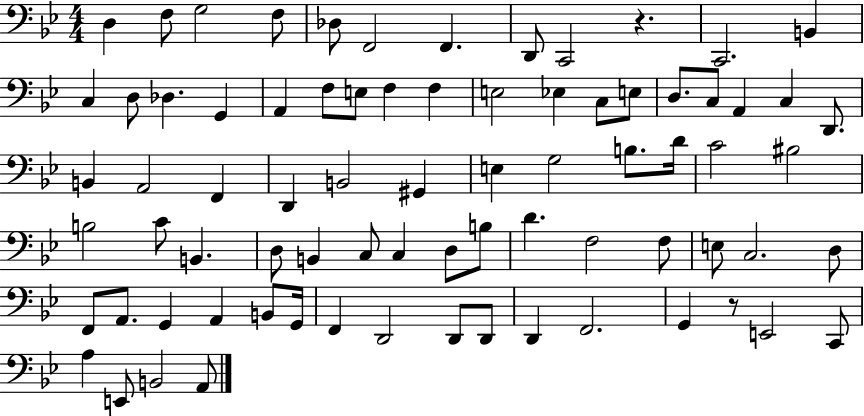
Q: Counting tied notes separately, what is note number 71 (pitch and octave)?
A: C2